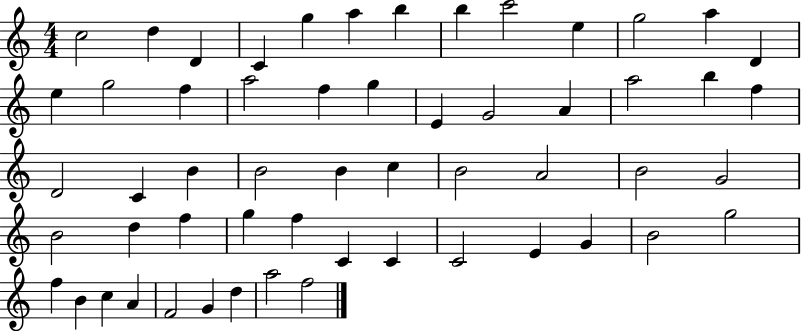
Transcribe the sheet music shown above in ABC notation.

X:1
T:
M:4/4
L:1/8
K:C
c4 d2 D2 | C2 g2 a2 b2 | b2 c'4 e2 | g4 a2 D2 |
e2 g4 f2 | a4 f2 g2 | E2 G4 A2 | a4 b2 f2 |
D4 C2 B2 | B4 B2 c2 | B4 A4 | B4 G4 |
B4 d2 f2 | g2 f2 C2 C2 | C4 E2 G2 | B4 g4 |
f2 B2 c2 A2 | F4 G2 d2 | a4 f4 |]